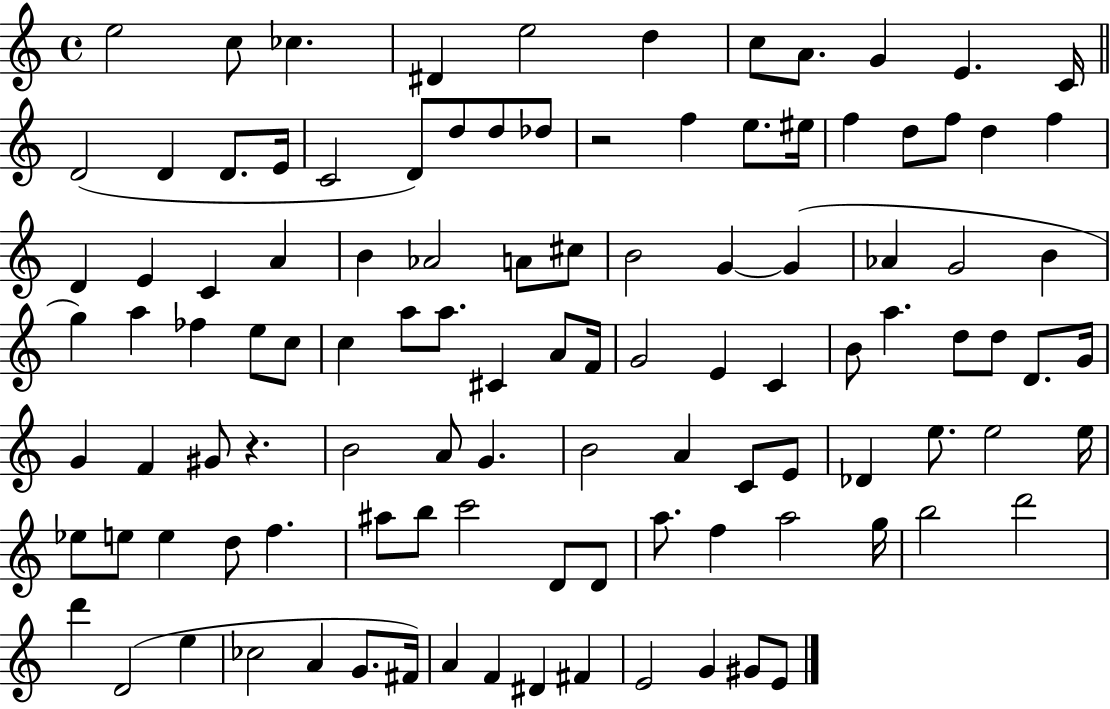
E5/h C5/e Cb5/q. D#4/q E5/h D5/q C5/e A4/e. G4/q E4/q. C4/s D4/h D4/q D4/e. E4/s C4/h D4/e D5/e D5/e Db5/e R/h F5/q E5/e. E#5/s F5/q D5/e F5/e D5/q F5/q D4/q E4/q C4/q A4/q B4/q Ab4/h A4/e C#5/e B4/h G4/q G4/q Ab4/q G4/h B4/q G5/q A5/q Fb5/q E5/e C5/e C5/q A5/e A5/e. C#4/q A4/e F4/s G4/h E4/q C4/q B4/e A5/q. D5/e D5/e D4/e. G4/s G4/q F4/q G#4/e R/q. B4/h A4/e G4/q. B4/h A4/q C4/e E4/e Db4/q E5/e. E5/h E5/s Eb5/e E5/e E5/q D5/e F5/q. A#5/e B5/e C6/h D4/e D4/e A5/e. F5/q A5/h G5/s B5/h D6/h D6/q D4/h E5/q Cb5/h A4/q G4/e. F#4/s A4/q F4/q D#4/q F#4/q E4/h G4/q G#4/e E4/e